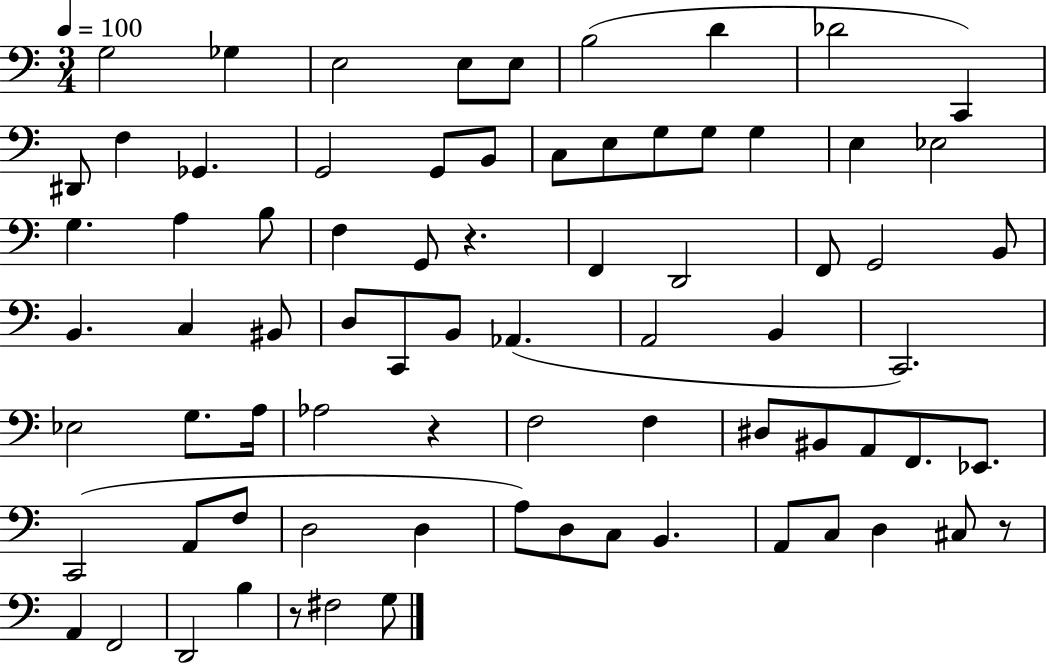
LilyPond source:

{
  \clef bass
  \numericTimeSignature
  \time 3/4
  \key c \major
  \tempo 4 = 100
  g2 ges4 | e2 e8 e8 | b2( d'4 | des'2 c,4) | \break dis,8 f4 ges,4. | g,2 g,8 b,8 | c8 e8 g8 g8 g4 | e4 ees2 | \break g4. a4 b8 | f4 g,8 r4. | f,4 d,2 | f,8 g,2 b,8 | \break b,4. c4 bis,8 | d8 c,8 b,8 aes,4.( | a,2 b,4 | c,2.) | \break ees2 g8. a16 | aes2 r4 | f2 f4 | dis8 bis,8 a,8 f,8. ees,8. | \break c,2( a,8 f8 | d2 d4 | a8) d8 c8 b,4. | a,8 c8 d4 cis8 r8 | \break a,4 f,2 | d,2 b4 | r8 fis2 g8 | \bar "|."
}